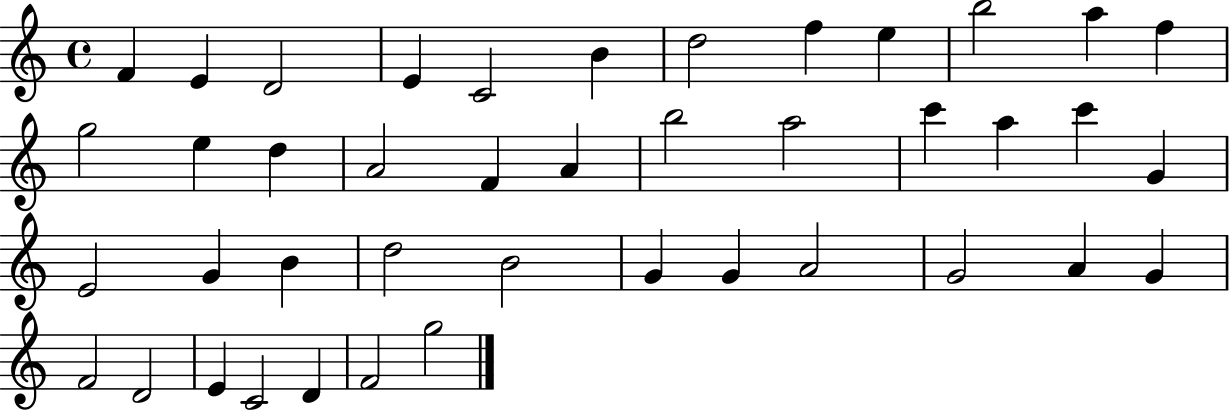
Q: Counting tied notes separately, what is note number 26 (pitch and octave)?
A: G4